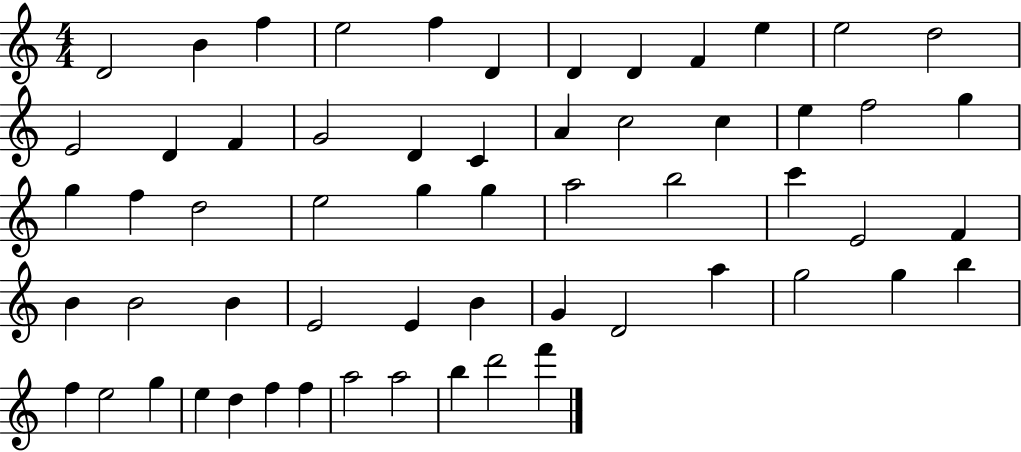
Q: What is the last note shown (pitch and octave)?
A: F6